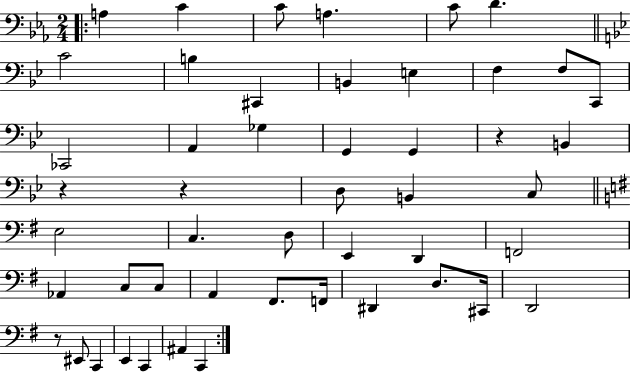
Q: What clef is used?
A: bass